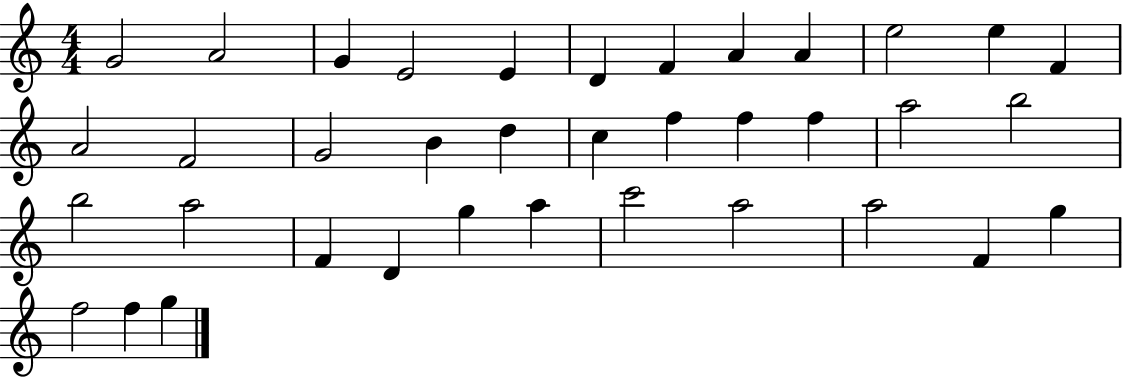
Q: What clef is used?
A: treble